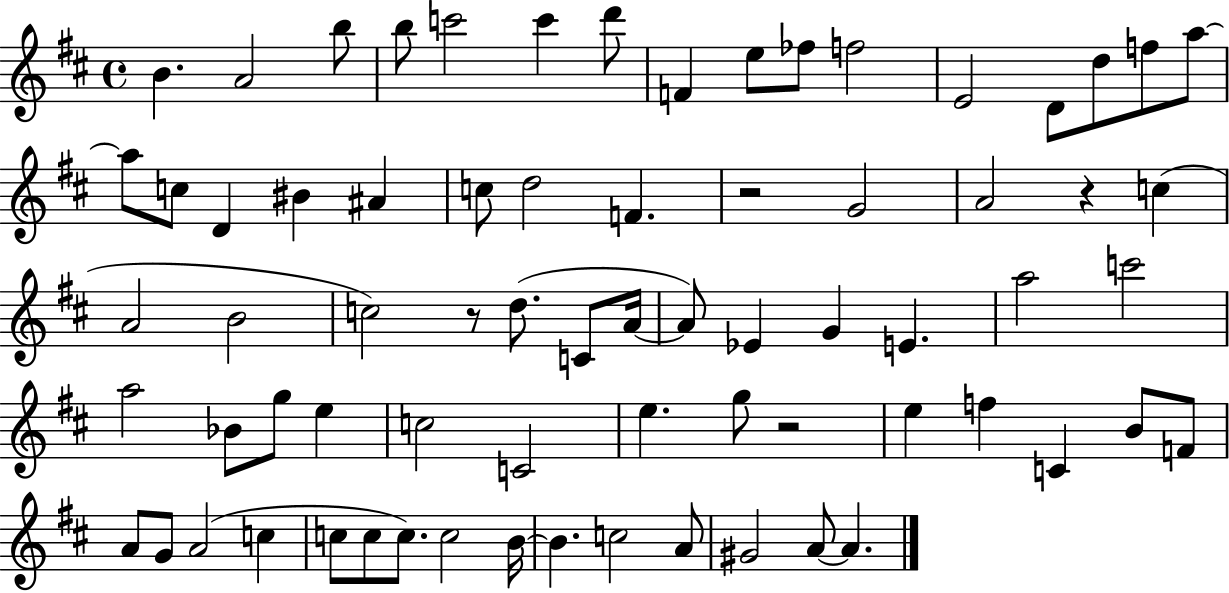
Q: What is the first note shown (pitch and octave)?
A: B4